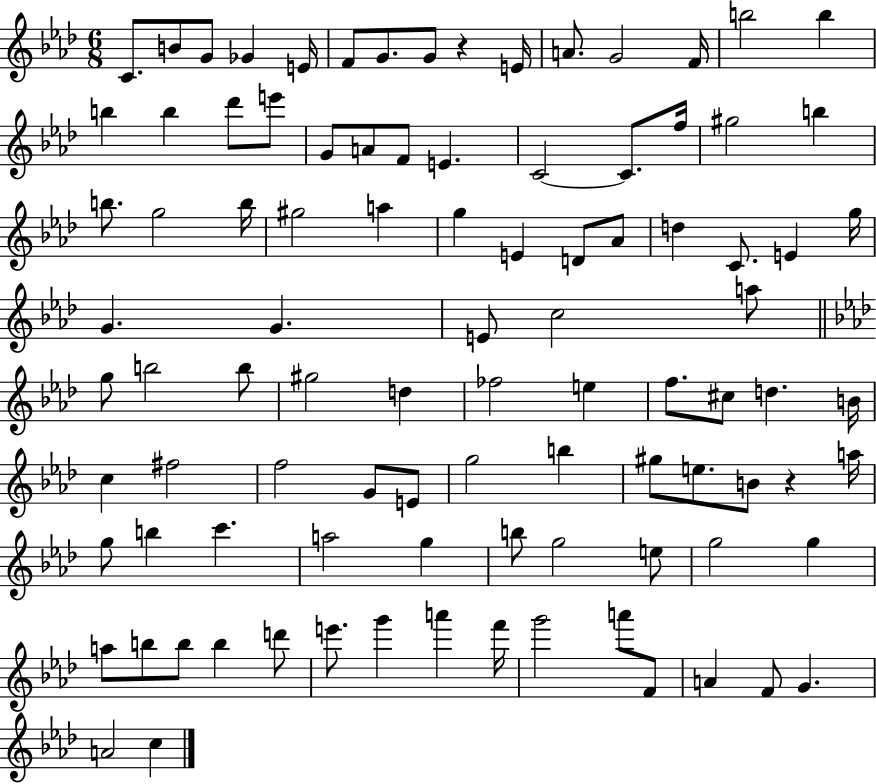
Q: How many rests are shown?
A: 2